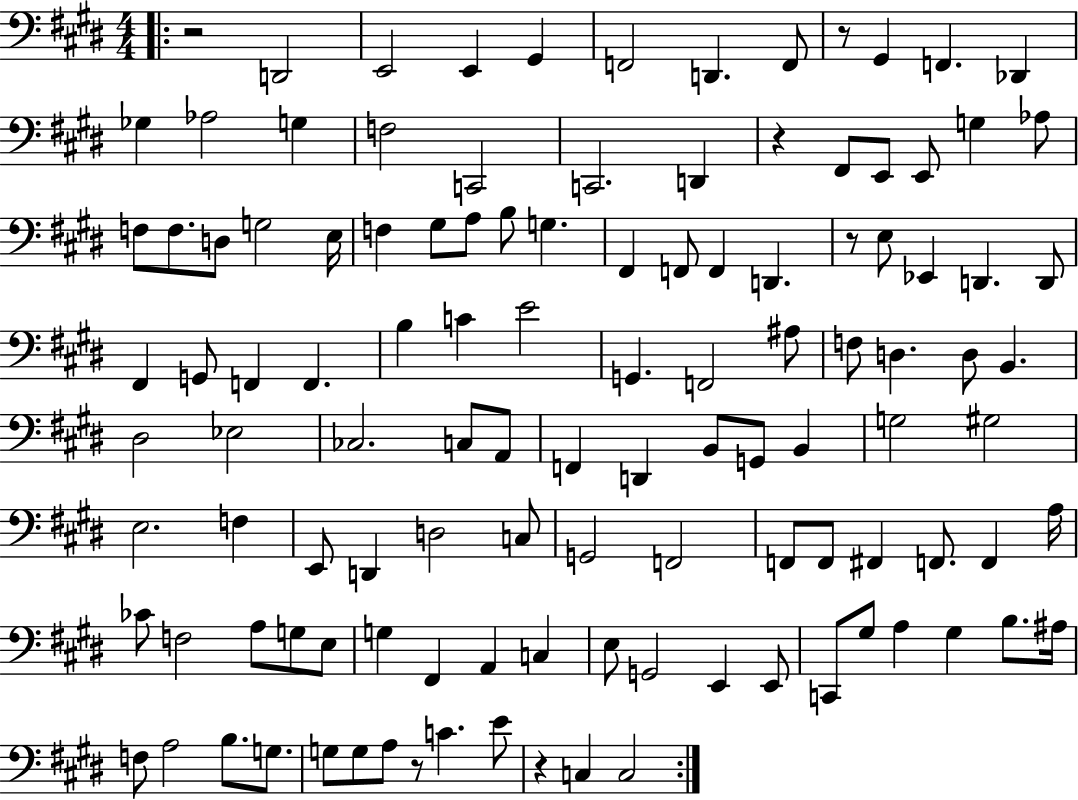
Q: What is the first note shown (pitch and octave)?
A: D2